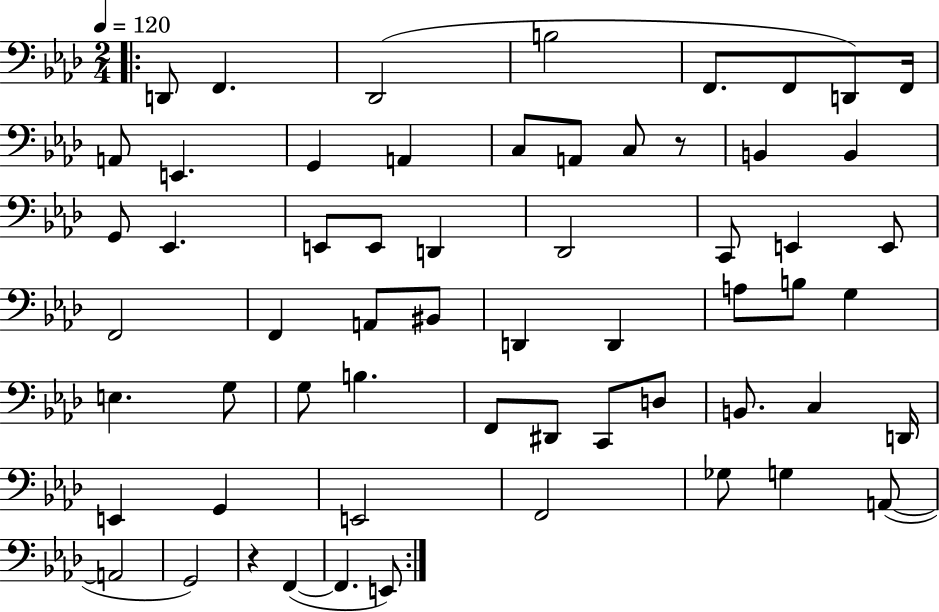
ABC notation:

X:1
T:
M:2/4
L:1/8
Q:1/4=120
K:Ab clef=bass
|: =D,, F,,3 | (D,,4 | =B,4 | F,,3/2 F,, =D,,) F,,/2 |
=A,, =E,,3 | G,,2 =A,,2 | C, =A,, C, z | =B,,2 =B,,2 |
G,, E,,3 | =E,, =E,, =D,,2 | D,,4 | C,, =E,,2 =E,, |
F,,4 | F,,2 =A,, ^B,, | =D,,2 =D,,2 | =A, =B, G,2 |
=E,3 G, | G, =B,3 | F,, ^D,, C,, =D, | =B,,3/2 C,2 =D,,/2 |
=E,,2 G,,2 | =E,,4 | F,,4 | _G, =G,2 (=A,,- |
=A,,4 | G,,4) | z2 (F,,2- | F,,3 =E,,) :|